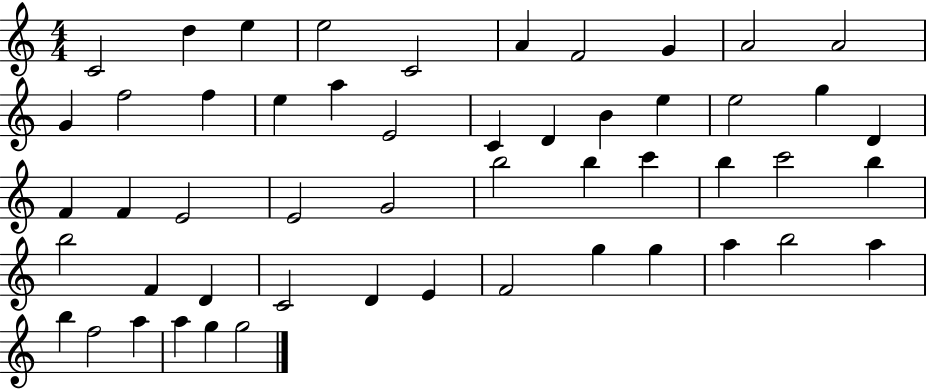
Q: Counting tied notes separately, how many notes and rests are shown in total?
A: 52